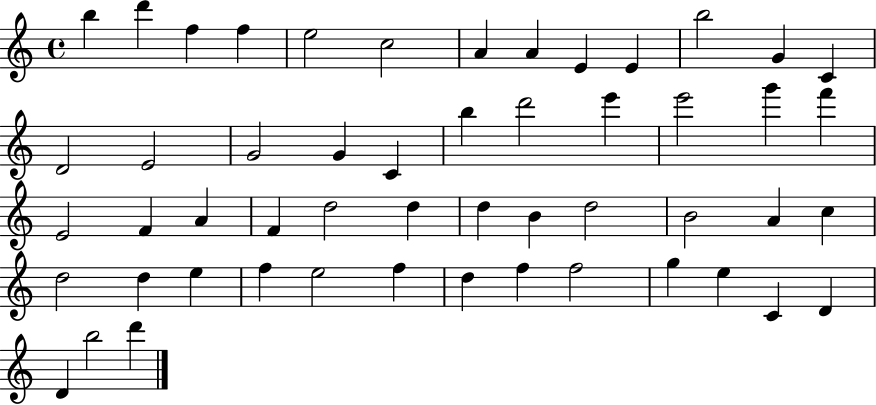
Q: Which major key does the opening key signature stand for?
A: C major